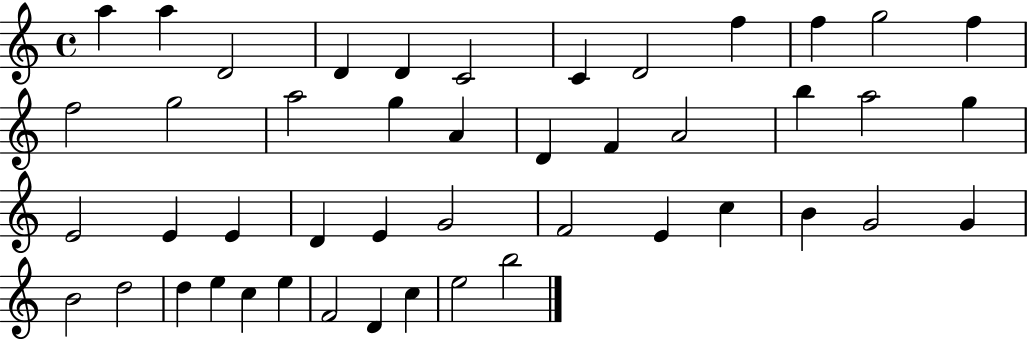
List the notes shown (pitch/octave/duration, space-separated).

A5/q A5/q D4/h D4/q D4/q C4/h C4/q D4/h F5/q F5/q G5/h F5/q F5/h G5/h A5/h G5/q A4/q D4/q F4/q A4/h B5/q A5/h G5/q E4/h E4/q E4/q D4/q E4/q G4/h F4/h E4/q C5/q B4/q G4/h G4/q B4/h D5/h D5/q E5/q C5/q E5/q F4/h D4/q C5/q E5/h B5/h